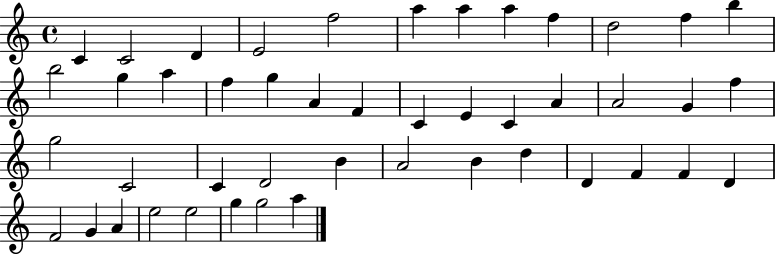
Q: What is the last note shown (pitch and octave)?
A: A5